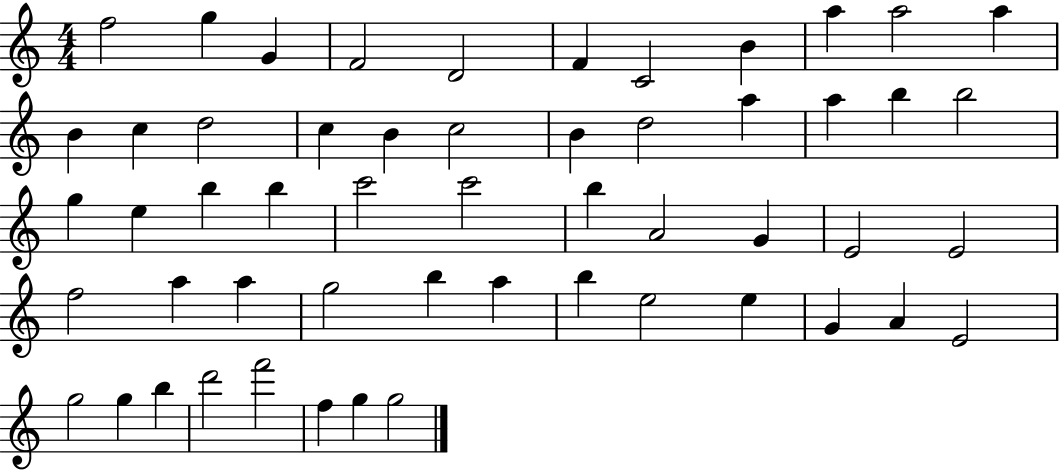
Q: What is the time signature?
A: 4/4